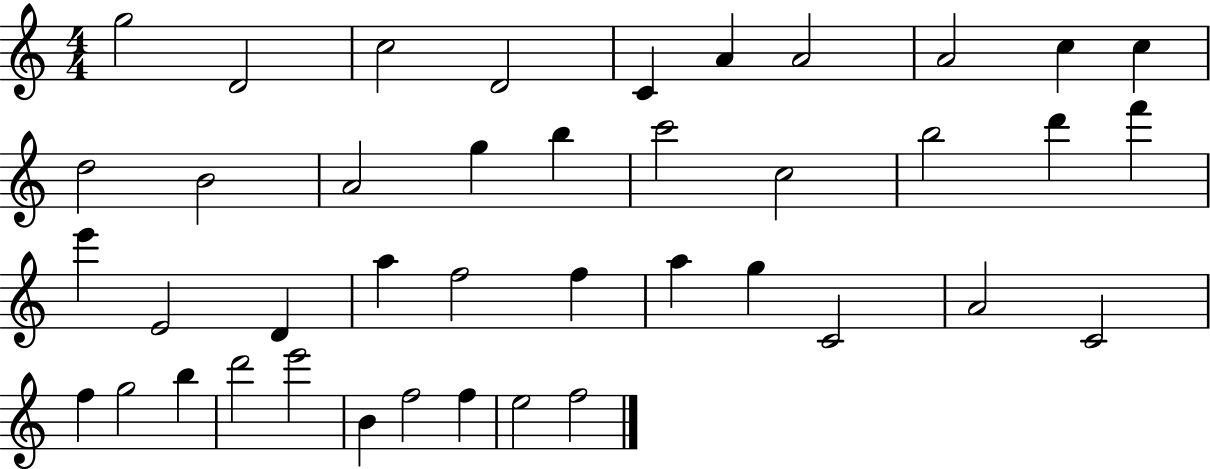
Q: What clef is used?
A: treble